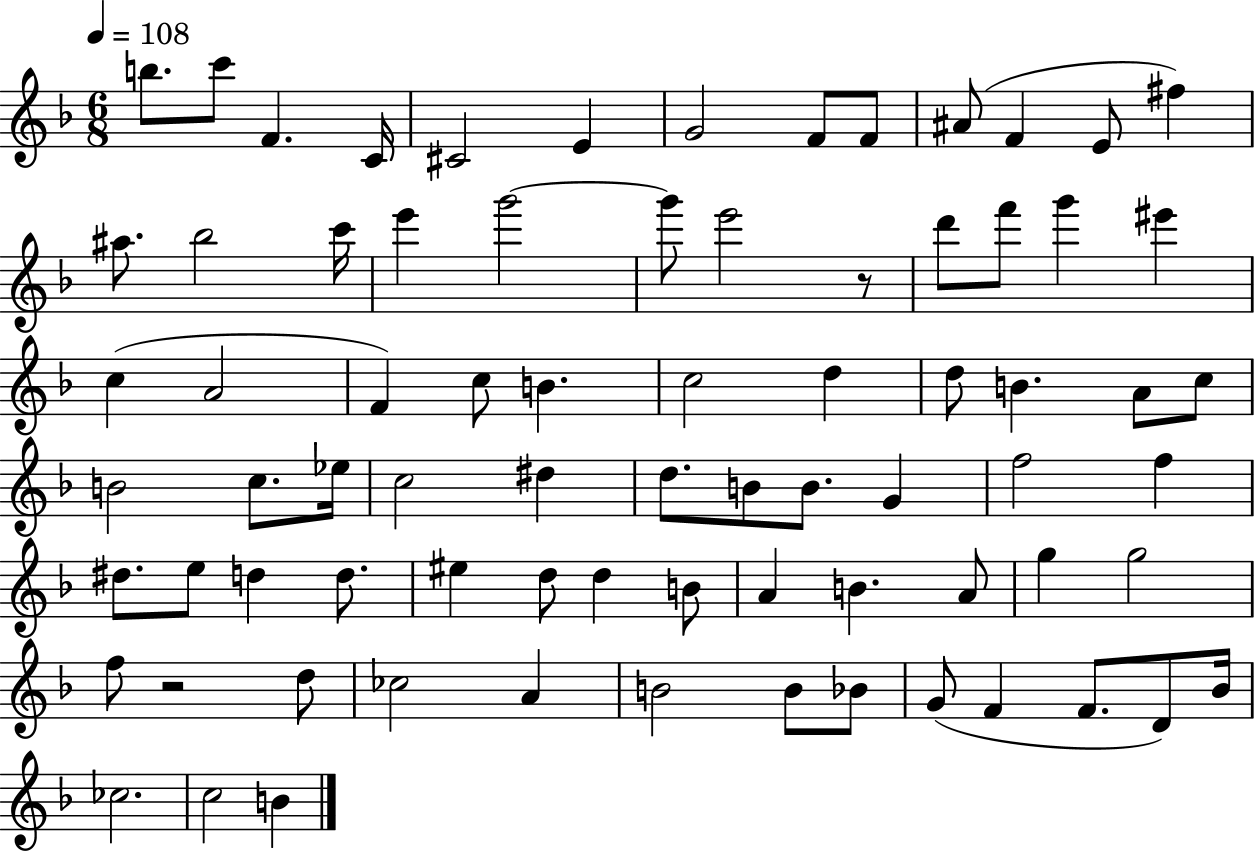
B5/e. C6/e F4/q. C4/s C#4/h E4/q G4/h F4/e F4/e A#4/e F4/q E4/e F#5/q A#5/e. Bb5/h C6/s E6/q G6/h G6/e E6/h R/e D6/e F6/e G6/q E#6/q C5/q A4/h F4/q C5/e B4/q. C5/h D5/q D5/e B4/q. A4/e C5/e B4/h C5/e. Eb5/s C5/h D#5/q D5/e. B4/e B4/e. G4/q F5/h F5/q D#5/e. E5/e D5/q D5/e. E#5/q D5/e D5/q B4/e A4/q B4/q. A4/e G5/q G5/h F5/e R/h D5/e Cb5/h A4/q B4/h B4/e Bb4/e G4/e F4/q F4/e. D4/e Bb4/s Cb5/h. C5/h B4/q